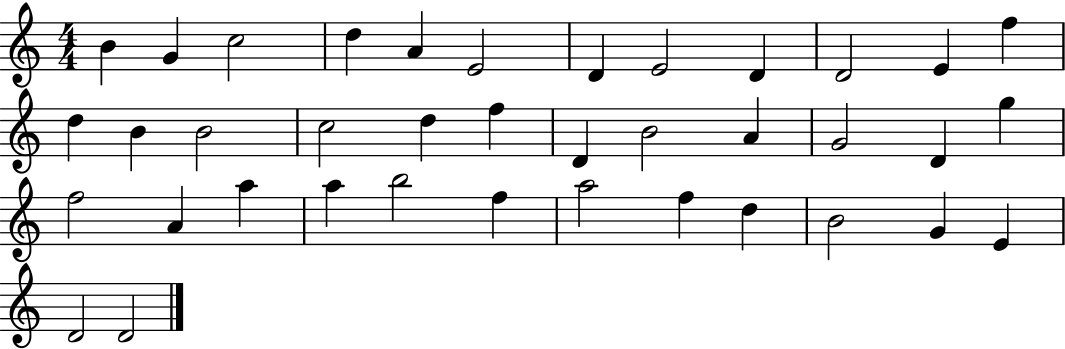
{
  \clef treble
  \numericTimeSignature
  \time 4/4
  \key c \major
  b'4 g'4 c''2 | d''4 a'4 e'2 | d'4 e'2 d'4 | d'2 e'4 f''4 | \break d''4 b'4 b'2 | c''2 d''4 f''4 | d'4 b'2 a'4 | g'2 d'4 g''4 | \break f''2 a'4 a''4 | a''4 b''2 f''4 | a''2 f''4 d''4 | b'2 g'4 e'4 | \break d'2 d'2 | \bar "|."
}